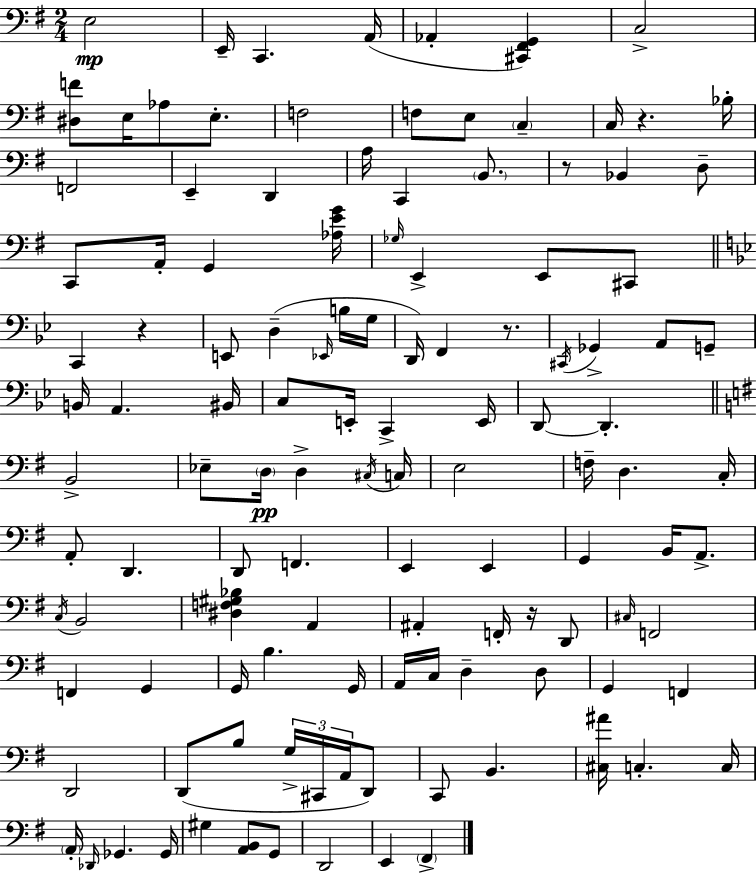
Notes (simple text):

E3/h E2/s C2/q. A2/s Ab2/q [C#2,F#2,G2]/q C3/h [D#3,F4]/e E3/s Ab3/e E3/e. F3/h F3/e E3/e C3/q C3/s R/q. Bb3/s F2/h E2/q D2/q A3/s C2/q B2/e. R/e Bb2/q D3/e C2/e A2/s G2/q [Ab3,E4,G4]/s {Gb3/s} E2/q E2/e C#2/e C2/q R/q E2/e D3/q {Eb2/s} B3/s G3/s D2/s F2/q R/e. {C#2/s} Gb2/q A2/e G2/e B2/s A2/q. B#2/s C3/e E2/s C2/q E2/s D2/e D2/q. B2/h Eb3/e D3/s D3/q {C#3/s} C3/s E3/h F3/s D3/q. C3/s A2/e D2/q. D2/e F2/q. E2/q E2/q G2/q B2/s A2/e. {C3/s} B2/h [D#3,F3,G#3,Bb3]/q A2/q A#2/q F2/s R/s D2/e {C#3/s} F2/h F2/q G2/q G2/s B3/q. G2/s A2/s C3/s D3/q D3/e G2/q F2/q D2/h D2/e B3/e 3(G3/s C#2/s A2/s) D2/e C2/e B2/q. [C#3,A#4]/s C3/q. C3/s A2/s {Db2/s} Gb2/q. Gb2/s G#3/q [A2,B2]/e G2/e D2/h E2/q F#2/q